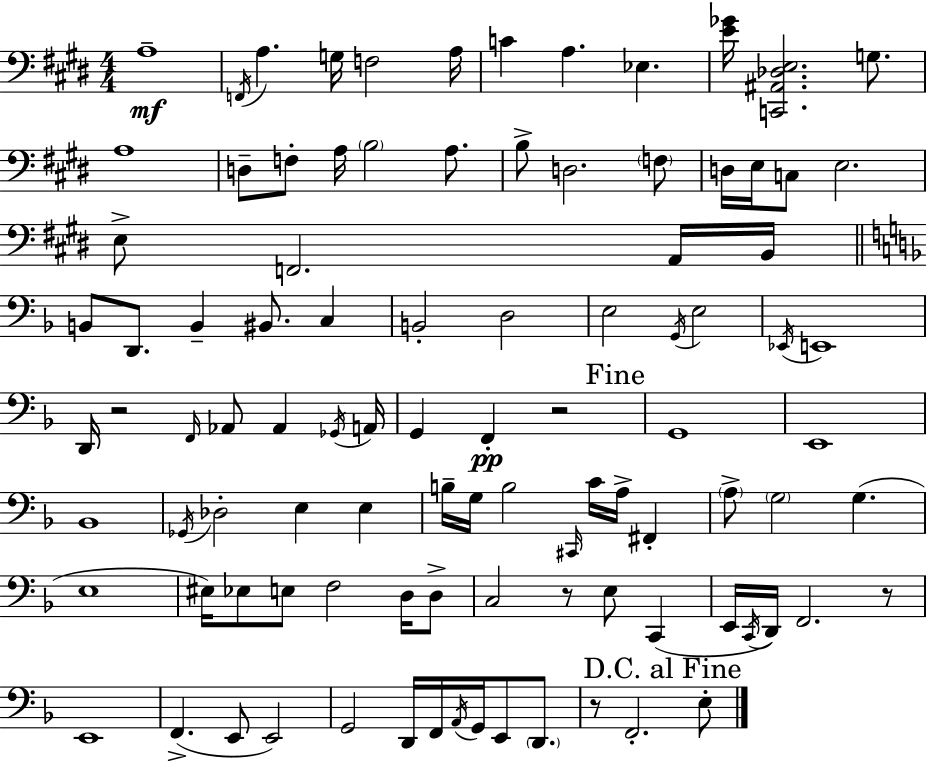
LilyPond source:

{
  \clef bass
  \numericTimeSignature
  \time 4/4
  \key e \major
  a1--\mf | \acciaccatura { f,16 } a4. g16 f2 a16 | c'4 a4. ees4. | <e' ges'>16 <c, ais, des e>2. g8. | \break a1 | d8-- f8-. a16 \parenthesize b2 a8. | b8-> d2. \parenthesize f8 | d16 e16 c8 e2. | \break e8-> f,2. a,16 b,16 | \bar "||" \break \key d \minor b,8 d,8. b,4-- bis,8. c4 | b,2-. d2 | e2 \acciaccatura { g,16 } e2 | \acciaccatura { ees,16 } e,1 | \break d,16 r2 \grace { f,16 } aes,8 aes,4 \acciaccatura { ges,16 } a,16 | g,4 f,4-.\pp r2 | \once \override Score.RehearsalMark.break-visibility = #begin-of-line-invisible \once \override Score.RehearsalMark.self-alignment-X = #RIGHT \mark "Fine" g,1 | e,1 | \break bes,1 | \acciaccatura { ges,16 } des2-. e4 e4 | b16-- g16 b2 \grace { cis,16 } c'16 a16-> fis,4-. | \parenthesize a8-> \parenthesize g2 g4.( | \break e1 | eis16) ees8 e8 f2 d16 d8-> | c2 r8 e8 c,4( | e,16 \acciaccatura { c,16 } d,16) f,2. r8 | \break e,1 | f,4.->( e,8 e,2) | g,2 d,16 f,16 \acciaccatura { a,16 } g,16 e,8 \parenthesize d,8. | r8 f,2.-. e8-. | \break \once \override Score.RehearsalMark.break-visibility = #begin-of-line-invisible \once \override Score.RehearsalMark.self-alignment-X = #RIGHT \mark "D.C. al Fine" \bar "|."
}